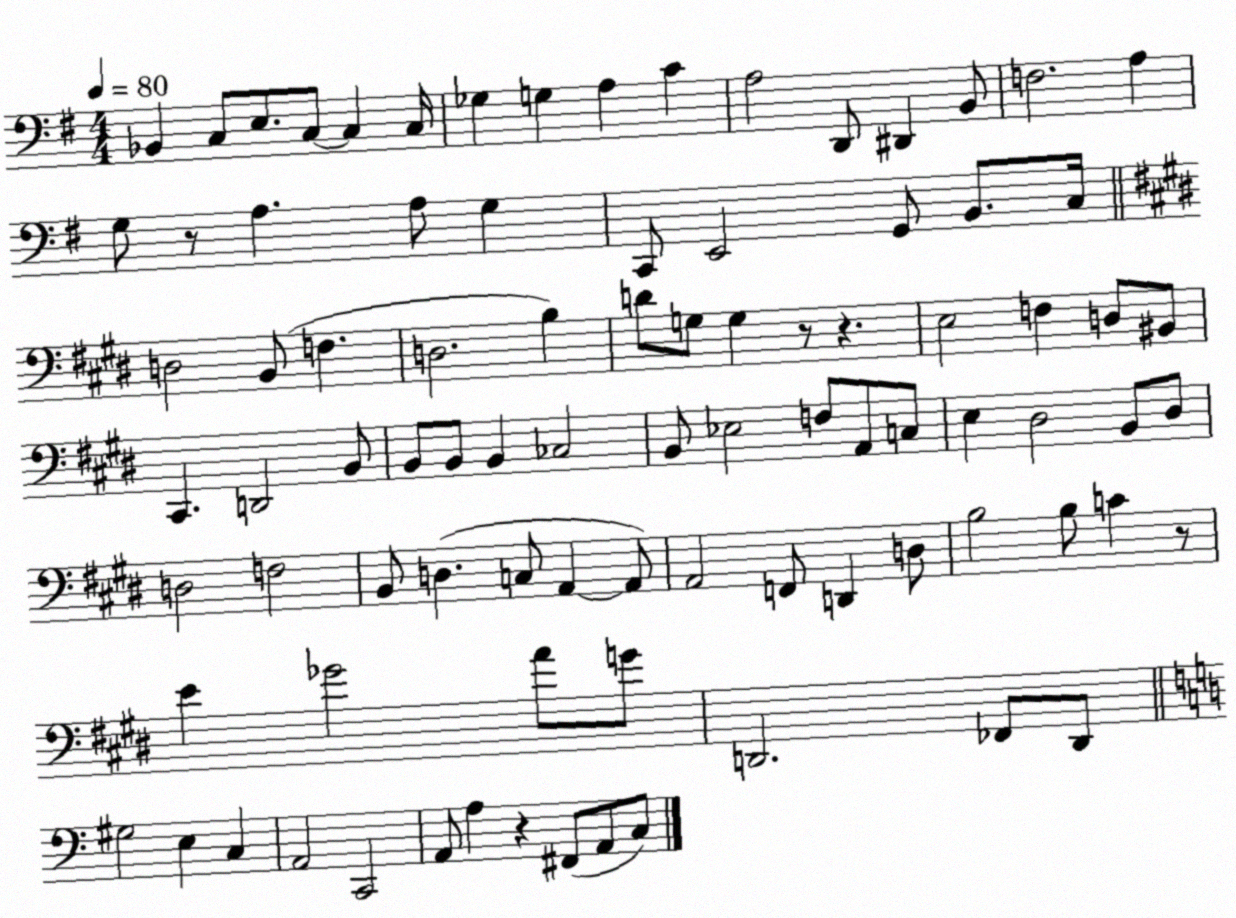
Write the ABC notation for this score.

X:1
T:
M:4/4
L:1/8
Q:1/4=80
K:G clef=bass
_B,,2 C, E,3/2 C,- C,2 C,/2 | _G,2 =G,2 A,2 C2 | A,4 D,, ^D,,2 B,, | =F,6 A,2 |
G, z A,3 A, G,2 | C,, E,,4 G,, B,,3/2 C,/2 ||
K:E clef=bass
=D,4 (B,, =F,3 | =D,6 B,2) | =D =G, =G,2 z z3 | E,4 =F,2 =D, ^B,, |
C,,3 =D,,4 B,, | B,, B,, B,,2 _C,4 | B,, _E,4 =F, A,, =C, | E,2 D,4 B,, D, |
=D,4 =F,4 | B,, (=D,3 =C, A,,2- A,,) | A,,4 =F,, =D,,2 =D, | B,4 B, =C2 z |
E2 _G4 A =G | =D,,6 _F,, =D,, ||
K:C clef=bass
^G,4 E,2 C,2 | A,,4 C,,4 | A,, A,2 z2 (^F,, A,, C,) |]